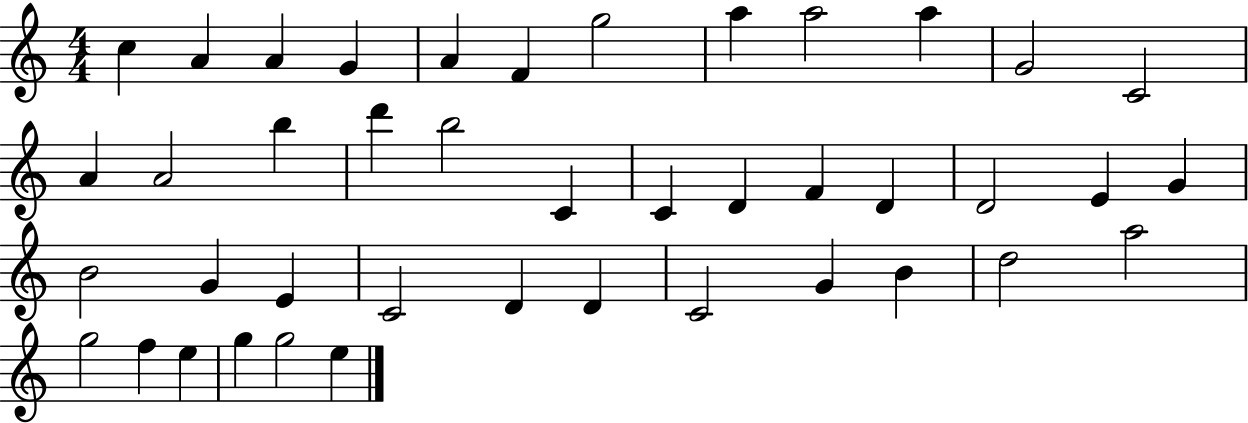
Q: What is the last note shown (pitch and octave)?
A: E5